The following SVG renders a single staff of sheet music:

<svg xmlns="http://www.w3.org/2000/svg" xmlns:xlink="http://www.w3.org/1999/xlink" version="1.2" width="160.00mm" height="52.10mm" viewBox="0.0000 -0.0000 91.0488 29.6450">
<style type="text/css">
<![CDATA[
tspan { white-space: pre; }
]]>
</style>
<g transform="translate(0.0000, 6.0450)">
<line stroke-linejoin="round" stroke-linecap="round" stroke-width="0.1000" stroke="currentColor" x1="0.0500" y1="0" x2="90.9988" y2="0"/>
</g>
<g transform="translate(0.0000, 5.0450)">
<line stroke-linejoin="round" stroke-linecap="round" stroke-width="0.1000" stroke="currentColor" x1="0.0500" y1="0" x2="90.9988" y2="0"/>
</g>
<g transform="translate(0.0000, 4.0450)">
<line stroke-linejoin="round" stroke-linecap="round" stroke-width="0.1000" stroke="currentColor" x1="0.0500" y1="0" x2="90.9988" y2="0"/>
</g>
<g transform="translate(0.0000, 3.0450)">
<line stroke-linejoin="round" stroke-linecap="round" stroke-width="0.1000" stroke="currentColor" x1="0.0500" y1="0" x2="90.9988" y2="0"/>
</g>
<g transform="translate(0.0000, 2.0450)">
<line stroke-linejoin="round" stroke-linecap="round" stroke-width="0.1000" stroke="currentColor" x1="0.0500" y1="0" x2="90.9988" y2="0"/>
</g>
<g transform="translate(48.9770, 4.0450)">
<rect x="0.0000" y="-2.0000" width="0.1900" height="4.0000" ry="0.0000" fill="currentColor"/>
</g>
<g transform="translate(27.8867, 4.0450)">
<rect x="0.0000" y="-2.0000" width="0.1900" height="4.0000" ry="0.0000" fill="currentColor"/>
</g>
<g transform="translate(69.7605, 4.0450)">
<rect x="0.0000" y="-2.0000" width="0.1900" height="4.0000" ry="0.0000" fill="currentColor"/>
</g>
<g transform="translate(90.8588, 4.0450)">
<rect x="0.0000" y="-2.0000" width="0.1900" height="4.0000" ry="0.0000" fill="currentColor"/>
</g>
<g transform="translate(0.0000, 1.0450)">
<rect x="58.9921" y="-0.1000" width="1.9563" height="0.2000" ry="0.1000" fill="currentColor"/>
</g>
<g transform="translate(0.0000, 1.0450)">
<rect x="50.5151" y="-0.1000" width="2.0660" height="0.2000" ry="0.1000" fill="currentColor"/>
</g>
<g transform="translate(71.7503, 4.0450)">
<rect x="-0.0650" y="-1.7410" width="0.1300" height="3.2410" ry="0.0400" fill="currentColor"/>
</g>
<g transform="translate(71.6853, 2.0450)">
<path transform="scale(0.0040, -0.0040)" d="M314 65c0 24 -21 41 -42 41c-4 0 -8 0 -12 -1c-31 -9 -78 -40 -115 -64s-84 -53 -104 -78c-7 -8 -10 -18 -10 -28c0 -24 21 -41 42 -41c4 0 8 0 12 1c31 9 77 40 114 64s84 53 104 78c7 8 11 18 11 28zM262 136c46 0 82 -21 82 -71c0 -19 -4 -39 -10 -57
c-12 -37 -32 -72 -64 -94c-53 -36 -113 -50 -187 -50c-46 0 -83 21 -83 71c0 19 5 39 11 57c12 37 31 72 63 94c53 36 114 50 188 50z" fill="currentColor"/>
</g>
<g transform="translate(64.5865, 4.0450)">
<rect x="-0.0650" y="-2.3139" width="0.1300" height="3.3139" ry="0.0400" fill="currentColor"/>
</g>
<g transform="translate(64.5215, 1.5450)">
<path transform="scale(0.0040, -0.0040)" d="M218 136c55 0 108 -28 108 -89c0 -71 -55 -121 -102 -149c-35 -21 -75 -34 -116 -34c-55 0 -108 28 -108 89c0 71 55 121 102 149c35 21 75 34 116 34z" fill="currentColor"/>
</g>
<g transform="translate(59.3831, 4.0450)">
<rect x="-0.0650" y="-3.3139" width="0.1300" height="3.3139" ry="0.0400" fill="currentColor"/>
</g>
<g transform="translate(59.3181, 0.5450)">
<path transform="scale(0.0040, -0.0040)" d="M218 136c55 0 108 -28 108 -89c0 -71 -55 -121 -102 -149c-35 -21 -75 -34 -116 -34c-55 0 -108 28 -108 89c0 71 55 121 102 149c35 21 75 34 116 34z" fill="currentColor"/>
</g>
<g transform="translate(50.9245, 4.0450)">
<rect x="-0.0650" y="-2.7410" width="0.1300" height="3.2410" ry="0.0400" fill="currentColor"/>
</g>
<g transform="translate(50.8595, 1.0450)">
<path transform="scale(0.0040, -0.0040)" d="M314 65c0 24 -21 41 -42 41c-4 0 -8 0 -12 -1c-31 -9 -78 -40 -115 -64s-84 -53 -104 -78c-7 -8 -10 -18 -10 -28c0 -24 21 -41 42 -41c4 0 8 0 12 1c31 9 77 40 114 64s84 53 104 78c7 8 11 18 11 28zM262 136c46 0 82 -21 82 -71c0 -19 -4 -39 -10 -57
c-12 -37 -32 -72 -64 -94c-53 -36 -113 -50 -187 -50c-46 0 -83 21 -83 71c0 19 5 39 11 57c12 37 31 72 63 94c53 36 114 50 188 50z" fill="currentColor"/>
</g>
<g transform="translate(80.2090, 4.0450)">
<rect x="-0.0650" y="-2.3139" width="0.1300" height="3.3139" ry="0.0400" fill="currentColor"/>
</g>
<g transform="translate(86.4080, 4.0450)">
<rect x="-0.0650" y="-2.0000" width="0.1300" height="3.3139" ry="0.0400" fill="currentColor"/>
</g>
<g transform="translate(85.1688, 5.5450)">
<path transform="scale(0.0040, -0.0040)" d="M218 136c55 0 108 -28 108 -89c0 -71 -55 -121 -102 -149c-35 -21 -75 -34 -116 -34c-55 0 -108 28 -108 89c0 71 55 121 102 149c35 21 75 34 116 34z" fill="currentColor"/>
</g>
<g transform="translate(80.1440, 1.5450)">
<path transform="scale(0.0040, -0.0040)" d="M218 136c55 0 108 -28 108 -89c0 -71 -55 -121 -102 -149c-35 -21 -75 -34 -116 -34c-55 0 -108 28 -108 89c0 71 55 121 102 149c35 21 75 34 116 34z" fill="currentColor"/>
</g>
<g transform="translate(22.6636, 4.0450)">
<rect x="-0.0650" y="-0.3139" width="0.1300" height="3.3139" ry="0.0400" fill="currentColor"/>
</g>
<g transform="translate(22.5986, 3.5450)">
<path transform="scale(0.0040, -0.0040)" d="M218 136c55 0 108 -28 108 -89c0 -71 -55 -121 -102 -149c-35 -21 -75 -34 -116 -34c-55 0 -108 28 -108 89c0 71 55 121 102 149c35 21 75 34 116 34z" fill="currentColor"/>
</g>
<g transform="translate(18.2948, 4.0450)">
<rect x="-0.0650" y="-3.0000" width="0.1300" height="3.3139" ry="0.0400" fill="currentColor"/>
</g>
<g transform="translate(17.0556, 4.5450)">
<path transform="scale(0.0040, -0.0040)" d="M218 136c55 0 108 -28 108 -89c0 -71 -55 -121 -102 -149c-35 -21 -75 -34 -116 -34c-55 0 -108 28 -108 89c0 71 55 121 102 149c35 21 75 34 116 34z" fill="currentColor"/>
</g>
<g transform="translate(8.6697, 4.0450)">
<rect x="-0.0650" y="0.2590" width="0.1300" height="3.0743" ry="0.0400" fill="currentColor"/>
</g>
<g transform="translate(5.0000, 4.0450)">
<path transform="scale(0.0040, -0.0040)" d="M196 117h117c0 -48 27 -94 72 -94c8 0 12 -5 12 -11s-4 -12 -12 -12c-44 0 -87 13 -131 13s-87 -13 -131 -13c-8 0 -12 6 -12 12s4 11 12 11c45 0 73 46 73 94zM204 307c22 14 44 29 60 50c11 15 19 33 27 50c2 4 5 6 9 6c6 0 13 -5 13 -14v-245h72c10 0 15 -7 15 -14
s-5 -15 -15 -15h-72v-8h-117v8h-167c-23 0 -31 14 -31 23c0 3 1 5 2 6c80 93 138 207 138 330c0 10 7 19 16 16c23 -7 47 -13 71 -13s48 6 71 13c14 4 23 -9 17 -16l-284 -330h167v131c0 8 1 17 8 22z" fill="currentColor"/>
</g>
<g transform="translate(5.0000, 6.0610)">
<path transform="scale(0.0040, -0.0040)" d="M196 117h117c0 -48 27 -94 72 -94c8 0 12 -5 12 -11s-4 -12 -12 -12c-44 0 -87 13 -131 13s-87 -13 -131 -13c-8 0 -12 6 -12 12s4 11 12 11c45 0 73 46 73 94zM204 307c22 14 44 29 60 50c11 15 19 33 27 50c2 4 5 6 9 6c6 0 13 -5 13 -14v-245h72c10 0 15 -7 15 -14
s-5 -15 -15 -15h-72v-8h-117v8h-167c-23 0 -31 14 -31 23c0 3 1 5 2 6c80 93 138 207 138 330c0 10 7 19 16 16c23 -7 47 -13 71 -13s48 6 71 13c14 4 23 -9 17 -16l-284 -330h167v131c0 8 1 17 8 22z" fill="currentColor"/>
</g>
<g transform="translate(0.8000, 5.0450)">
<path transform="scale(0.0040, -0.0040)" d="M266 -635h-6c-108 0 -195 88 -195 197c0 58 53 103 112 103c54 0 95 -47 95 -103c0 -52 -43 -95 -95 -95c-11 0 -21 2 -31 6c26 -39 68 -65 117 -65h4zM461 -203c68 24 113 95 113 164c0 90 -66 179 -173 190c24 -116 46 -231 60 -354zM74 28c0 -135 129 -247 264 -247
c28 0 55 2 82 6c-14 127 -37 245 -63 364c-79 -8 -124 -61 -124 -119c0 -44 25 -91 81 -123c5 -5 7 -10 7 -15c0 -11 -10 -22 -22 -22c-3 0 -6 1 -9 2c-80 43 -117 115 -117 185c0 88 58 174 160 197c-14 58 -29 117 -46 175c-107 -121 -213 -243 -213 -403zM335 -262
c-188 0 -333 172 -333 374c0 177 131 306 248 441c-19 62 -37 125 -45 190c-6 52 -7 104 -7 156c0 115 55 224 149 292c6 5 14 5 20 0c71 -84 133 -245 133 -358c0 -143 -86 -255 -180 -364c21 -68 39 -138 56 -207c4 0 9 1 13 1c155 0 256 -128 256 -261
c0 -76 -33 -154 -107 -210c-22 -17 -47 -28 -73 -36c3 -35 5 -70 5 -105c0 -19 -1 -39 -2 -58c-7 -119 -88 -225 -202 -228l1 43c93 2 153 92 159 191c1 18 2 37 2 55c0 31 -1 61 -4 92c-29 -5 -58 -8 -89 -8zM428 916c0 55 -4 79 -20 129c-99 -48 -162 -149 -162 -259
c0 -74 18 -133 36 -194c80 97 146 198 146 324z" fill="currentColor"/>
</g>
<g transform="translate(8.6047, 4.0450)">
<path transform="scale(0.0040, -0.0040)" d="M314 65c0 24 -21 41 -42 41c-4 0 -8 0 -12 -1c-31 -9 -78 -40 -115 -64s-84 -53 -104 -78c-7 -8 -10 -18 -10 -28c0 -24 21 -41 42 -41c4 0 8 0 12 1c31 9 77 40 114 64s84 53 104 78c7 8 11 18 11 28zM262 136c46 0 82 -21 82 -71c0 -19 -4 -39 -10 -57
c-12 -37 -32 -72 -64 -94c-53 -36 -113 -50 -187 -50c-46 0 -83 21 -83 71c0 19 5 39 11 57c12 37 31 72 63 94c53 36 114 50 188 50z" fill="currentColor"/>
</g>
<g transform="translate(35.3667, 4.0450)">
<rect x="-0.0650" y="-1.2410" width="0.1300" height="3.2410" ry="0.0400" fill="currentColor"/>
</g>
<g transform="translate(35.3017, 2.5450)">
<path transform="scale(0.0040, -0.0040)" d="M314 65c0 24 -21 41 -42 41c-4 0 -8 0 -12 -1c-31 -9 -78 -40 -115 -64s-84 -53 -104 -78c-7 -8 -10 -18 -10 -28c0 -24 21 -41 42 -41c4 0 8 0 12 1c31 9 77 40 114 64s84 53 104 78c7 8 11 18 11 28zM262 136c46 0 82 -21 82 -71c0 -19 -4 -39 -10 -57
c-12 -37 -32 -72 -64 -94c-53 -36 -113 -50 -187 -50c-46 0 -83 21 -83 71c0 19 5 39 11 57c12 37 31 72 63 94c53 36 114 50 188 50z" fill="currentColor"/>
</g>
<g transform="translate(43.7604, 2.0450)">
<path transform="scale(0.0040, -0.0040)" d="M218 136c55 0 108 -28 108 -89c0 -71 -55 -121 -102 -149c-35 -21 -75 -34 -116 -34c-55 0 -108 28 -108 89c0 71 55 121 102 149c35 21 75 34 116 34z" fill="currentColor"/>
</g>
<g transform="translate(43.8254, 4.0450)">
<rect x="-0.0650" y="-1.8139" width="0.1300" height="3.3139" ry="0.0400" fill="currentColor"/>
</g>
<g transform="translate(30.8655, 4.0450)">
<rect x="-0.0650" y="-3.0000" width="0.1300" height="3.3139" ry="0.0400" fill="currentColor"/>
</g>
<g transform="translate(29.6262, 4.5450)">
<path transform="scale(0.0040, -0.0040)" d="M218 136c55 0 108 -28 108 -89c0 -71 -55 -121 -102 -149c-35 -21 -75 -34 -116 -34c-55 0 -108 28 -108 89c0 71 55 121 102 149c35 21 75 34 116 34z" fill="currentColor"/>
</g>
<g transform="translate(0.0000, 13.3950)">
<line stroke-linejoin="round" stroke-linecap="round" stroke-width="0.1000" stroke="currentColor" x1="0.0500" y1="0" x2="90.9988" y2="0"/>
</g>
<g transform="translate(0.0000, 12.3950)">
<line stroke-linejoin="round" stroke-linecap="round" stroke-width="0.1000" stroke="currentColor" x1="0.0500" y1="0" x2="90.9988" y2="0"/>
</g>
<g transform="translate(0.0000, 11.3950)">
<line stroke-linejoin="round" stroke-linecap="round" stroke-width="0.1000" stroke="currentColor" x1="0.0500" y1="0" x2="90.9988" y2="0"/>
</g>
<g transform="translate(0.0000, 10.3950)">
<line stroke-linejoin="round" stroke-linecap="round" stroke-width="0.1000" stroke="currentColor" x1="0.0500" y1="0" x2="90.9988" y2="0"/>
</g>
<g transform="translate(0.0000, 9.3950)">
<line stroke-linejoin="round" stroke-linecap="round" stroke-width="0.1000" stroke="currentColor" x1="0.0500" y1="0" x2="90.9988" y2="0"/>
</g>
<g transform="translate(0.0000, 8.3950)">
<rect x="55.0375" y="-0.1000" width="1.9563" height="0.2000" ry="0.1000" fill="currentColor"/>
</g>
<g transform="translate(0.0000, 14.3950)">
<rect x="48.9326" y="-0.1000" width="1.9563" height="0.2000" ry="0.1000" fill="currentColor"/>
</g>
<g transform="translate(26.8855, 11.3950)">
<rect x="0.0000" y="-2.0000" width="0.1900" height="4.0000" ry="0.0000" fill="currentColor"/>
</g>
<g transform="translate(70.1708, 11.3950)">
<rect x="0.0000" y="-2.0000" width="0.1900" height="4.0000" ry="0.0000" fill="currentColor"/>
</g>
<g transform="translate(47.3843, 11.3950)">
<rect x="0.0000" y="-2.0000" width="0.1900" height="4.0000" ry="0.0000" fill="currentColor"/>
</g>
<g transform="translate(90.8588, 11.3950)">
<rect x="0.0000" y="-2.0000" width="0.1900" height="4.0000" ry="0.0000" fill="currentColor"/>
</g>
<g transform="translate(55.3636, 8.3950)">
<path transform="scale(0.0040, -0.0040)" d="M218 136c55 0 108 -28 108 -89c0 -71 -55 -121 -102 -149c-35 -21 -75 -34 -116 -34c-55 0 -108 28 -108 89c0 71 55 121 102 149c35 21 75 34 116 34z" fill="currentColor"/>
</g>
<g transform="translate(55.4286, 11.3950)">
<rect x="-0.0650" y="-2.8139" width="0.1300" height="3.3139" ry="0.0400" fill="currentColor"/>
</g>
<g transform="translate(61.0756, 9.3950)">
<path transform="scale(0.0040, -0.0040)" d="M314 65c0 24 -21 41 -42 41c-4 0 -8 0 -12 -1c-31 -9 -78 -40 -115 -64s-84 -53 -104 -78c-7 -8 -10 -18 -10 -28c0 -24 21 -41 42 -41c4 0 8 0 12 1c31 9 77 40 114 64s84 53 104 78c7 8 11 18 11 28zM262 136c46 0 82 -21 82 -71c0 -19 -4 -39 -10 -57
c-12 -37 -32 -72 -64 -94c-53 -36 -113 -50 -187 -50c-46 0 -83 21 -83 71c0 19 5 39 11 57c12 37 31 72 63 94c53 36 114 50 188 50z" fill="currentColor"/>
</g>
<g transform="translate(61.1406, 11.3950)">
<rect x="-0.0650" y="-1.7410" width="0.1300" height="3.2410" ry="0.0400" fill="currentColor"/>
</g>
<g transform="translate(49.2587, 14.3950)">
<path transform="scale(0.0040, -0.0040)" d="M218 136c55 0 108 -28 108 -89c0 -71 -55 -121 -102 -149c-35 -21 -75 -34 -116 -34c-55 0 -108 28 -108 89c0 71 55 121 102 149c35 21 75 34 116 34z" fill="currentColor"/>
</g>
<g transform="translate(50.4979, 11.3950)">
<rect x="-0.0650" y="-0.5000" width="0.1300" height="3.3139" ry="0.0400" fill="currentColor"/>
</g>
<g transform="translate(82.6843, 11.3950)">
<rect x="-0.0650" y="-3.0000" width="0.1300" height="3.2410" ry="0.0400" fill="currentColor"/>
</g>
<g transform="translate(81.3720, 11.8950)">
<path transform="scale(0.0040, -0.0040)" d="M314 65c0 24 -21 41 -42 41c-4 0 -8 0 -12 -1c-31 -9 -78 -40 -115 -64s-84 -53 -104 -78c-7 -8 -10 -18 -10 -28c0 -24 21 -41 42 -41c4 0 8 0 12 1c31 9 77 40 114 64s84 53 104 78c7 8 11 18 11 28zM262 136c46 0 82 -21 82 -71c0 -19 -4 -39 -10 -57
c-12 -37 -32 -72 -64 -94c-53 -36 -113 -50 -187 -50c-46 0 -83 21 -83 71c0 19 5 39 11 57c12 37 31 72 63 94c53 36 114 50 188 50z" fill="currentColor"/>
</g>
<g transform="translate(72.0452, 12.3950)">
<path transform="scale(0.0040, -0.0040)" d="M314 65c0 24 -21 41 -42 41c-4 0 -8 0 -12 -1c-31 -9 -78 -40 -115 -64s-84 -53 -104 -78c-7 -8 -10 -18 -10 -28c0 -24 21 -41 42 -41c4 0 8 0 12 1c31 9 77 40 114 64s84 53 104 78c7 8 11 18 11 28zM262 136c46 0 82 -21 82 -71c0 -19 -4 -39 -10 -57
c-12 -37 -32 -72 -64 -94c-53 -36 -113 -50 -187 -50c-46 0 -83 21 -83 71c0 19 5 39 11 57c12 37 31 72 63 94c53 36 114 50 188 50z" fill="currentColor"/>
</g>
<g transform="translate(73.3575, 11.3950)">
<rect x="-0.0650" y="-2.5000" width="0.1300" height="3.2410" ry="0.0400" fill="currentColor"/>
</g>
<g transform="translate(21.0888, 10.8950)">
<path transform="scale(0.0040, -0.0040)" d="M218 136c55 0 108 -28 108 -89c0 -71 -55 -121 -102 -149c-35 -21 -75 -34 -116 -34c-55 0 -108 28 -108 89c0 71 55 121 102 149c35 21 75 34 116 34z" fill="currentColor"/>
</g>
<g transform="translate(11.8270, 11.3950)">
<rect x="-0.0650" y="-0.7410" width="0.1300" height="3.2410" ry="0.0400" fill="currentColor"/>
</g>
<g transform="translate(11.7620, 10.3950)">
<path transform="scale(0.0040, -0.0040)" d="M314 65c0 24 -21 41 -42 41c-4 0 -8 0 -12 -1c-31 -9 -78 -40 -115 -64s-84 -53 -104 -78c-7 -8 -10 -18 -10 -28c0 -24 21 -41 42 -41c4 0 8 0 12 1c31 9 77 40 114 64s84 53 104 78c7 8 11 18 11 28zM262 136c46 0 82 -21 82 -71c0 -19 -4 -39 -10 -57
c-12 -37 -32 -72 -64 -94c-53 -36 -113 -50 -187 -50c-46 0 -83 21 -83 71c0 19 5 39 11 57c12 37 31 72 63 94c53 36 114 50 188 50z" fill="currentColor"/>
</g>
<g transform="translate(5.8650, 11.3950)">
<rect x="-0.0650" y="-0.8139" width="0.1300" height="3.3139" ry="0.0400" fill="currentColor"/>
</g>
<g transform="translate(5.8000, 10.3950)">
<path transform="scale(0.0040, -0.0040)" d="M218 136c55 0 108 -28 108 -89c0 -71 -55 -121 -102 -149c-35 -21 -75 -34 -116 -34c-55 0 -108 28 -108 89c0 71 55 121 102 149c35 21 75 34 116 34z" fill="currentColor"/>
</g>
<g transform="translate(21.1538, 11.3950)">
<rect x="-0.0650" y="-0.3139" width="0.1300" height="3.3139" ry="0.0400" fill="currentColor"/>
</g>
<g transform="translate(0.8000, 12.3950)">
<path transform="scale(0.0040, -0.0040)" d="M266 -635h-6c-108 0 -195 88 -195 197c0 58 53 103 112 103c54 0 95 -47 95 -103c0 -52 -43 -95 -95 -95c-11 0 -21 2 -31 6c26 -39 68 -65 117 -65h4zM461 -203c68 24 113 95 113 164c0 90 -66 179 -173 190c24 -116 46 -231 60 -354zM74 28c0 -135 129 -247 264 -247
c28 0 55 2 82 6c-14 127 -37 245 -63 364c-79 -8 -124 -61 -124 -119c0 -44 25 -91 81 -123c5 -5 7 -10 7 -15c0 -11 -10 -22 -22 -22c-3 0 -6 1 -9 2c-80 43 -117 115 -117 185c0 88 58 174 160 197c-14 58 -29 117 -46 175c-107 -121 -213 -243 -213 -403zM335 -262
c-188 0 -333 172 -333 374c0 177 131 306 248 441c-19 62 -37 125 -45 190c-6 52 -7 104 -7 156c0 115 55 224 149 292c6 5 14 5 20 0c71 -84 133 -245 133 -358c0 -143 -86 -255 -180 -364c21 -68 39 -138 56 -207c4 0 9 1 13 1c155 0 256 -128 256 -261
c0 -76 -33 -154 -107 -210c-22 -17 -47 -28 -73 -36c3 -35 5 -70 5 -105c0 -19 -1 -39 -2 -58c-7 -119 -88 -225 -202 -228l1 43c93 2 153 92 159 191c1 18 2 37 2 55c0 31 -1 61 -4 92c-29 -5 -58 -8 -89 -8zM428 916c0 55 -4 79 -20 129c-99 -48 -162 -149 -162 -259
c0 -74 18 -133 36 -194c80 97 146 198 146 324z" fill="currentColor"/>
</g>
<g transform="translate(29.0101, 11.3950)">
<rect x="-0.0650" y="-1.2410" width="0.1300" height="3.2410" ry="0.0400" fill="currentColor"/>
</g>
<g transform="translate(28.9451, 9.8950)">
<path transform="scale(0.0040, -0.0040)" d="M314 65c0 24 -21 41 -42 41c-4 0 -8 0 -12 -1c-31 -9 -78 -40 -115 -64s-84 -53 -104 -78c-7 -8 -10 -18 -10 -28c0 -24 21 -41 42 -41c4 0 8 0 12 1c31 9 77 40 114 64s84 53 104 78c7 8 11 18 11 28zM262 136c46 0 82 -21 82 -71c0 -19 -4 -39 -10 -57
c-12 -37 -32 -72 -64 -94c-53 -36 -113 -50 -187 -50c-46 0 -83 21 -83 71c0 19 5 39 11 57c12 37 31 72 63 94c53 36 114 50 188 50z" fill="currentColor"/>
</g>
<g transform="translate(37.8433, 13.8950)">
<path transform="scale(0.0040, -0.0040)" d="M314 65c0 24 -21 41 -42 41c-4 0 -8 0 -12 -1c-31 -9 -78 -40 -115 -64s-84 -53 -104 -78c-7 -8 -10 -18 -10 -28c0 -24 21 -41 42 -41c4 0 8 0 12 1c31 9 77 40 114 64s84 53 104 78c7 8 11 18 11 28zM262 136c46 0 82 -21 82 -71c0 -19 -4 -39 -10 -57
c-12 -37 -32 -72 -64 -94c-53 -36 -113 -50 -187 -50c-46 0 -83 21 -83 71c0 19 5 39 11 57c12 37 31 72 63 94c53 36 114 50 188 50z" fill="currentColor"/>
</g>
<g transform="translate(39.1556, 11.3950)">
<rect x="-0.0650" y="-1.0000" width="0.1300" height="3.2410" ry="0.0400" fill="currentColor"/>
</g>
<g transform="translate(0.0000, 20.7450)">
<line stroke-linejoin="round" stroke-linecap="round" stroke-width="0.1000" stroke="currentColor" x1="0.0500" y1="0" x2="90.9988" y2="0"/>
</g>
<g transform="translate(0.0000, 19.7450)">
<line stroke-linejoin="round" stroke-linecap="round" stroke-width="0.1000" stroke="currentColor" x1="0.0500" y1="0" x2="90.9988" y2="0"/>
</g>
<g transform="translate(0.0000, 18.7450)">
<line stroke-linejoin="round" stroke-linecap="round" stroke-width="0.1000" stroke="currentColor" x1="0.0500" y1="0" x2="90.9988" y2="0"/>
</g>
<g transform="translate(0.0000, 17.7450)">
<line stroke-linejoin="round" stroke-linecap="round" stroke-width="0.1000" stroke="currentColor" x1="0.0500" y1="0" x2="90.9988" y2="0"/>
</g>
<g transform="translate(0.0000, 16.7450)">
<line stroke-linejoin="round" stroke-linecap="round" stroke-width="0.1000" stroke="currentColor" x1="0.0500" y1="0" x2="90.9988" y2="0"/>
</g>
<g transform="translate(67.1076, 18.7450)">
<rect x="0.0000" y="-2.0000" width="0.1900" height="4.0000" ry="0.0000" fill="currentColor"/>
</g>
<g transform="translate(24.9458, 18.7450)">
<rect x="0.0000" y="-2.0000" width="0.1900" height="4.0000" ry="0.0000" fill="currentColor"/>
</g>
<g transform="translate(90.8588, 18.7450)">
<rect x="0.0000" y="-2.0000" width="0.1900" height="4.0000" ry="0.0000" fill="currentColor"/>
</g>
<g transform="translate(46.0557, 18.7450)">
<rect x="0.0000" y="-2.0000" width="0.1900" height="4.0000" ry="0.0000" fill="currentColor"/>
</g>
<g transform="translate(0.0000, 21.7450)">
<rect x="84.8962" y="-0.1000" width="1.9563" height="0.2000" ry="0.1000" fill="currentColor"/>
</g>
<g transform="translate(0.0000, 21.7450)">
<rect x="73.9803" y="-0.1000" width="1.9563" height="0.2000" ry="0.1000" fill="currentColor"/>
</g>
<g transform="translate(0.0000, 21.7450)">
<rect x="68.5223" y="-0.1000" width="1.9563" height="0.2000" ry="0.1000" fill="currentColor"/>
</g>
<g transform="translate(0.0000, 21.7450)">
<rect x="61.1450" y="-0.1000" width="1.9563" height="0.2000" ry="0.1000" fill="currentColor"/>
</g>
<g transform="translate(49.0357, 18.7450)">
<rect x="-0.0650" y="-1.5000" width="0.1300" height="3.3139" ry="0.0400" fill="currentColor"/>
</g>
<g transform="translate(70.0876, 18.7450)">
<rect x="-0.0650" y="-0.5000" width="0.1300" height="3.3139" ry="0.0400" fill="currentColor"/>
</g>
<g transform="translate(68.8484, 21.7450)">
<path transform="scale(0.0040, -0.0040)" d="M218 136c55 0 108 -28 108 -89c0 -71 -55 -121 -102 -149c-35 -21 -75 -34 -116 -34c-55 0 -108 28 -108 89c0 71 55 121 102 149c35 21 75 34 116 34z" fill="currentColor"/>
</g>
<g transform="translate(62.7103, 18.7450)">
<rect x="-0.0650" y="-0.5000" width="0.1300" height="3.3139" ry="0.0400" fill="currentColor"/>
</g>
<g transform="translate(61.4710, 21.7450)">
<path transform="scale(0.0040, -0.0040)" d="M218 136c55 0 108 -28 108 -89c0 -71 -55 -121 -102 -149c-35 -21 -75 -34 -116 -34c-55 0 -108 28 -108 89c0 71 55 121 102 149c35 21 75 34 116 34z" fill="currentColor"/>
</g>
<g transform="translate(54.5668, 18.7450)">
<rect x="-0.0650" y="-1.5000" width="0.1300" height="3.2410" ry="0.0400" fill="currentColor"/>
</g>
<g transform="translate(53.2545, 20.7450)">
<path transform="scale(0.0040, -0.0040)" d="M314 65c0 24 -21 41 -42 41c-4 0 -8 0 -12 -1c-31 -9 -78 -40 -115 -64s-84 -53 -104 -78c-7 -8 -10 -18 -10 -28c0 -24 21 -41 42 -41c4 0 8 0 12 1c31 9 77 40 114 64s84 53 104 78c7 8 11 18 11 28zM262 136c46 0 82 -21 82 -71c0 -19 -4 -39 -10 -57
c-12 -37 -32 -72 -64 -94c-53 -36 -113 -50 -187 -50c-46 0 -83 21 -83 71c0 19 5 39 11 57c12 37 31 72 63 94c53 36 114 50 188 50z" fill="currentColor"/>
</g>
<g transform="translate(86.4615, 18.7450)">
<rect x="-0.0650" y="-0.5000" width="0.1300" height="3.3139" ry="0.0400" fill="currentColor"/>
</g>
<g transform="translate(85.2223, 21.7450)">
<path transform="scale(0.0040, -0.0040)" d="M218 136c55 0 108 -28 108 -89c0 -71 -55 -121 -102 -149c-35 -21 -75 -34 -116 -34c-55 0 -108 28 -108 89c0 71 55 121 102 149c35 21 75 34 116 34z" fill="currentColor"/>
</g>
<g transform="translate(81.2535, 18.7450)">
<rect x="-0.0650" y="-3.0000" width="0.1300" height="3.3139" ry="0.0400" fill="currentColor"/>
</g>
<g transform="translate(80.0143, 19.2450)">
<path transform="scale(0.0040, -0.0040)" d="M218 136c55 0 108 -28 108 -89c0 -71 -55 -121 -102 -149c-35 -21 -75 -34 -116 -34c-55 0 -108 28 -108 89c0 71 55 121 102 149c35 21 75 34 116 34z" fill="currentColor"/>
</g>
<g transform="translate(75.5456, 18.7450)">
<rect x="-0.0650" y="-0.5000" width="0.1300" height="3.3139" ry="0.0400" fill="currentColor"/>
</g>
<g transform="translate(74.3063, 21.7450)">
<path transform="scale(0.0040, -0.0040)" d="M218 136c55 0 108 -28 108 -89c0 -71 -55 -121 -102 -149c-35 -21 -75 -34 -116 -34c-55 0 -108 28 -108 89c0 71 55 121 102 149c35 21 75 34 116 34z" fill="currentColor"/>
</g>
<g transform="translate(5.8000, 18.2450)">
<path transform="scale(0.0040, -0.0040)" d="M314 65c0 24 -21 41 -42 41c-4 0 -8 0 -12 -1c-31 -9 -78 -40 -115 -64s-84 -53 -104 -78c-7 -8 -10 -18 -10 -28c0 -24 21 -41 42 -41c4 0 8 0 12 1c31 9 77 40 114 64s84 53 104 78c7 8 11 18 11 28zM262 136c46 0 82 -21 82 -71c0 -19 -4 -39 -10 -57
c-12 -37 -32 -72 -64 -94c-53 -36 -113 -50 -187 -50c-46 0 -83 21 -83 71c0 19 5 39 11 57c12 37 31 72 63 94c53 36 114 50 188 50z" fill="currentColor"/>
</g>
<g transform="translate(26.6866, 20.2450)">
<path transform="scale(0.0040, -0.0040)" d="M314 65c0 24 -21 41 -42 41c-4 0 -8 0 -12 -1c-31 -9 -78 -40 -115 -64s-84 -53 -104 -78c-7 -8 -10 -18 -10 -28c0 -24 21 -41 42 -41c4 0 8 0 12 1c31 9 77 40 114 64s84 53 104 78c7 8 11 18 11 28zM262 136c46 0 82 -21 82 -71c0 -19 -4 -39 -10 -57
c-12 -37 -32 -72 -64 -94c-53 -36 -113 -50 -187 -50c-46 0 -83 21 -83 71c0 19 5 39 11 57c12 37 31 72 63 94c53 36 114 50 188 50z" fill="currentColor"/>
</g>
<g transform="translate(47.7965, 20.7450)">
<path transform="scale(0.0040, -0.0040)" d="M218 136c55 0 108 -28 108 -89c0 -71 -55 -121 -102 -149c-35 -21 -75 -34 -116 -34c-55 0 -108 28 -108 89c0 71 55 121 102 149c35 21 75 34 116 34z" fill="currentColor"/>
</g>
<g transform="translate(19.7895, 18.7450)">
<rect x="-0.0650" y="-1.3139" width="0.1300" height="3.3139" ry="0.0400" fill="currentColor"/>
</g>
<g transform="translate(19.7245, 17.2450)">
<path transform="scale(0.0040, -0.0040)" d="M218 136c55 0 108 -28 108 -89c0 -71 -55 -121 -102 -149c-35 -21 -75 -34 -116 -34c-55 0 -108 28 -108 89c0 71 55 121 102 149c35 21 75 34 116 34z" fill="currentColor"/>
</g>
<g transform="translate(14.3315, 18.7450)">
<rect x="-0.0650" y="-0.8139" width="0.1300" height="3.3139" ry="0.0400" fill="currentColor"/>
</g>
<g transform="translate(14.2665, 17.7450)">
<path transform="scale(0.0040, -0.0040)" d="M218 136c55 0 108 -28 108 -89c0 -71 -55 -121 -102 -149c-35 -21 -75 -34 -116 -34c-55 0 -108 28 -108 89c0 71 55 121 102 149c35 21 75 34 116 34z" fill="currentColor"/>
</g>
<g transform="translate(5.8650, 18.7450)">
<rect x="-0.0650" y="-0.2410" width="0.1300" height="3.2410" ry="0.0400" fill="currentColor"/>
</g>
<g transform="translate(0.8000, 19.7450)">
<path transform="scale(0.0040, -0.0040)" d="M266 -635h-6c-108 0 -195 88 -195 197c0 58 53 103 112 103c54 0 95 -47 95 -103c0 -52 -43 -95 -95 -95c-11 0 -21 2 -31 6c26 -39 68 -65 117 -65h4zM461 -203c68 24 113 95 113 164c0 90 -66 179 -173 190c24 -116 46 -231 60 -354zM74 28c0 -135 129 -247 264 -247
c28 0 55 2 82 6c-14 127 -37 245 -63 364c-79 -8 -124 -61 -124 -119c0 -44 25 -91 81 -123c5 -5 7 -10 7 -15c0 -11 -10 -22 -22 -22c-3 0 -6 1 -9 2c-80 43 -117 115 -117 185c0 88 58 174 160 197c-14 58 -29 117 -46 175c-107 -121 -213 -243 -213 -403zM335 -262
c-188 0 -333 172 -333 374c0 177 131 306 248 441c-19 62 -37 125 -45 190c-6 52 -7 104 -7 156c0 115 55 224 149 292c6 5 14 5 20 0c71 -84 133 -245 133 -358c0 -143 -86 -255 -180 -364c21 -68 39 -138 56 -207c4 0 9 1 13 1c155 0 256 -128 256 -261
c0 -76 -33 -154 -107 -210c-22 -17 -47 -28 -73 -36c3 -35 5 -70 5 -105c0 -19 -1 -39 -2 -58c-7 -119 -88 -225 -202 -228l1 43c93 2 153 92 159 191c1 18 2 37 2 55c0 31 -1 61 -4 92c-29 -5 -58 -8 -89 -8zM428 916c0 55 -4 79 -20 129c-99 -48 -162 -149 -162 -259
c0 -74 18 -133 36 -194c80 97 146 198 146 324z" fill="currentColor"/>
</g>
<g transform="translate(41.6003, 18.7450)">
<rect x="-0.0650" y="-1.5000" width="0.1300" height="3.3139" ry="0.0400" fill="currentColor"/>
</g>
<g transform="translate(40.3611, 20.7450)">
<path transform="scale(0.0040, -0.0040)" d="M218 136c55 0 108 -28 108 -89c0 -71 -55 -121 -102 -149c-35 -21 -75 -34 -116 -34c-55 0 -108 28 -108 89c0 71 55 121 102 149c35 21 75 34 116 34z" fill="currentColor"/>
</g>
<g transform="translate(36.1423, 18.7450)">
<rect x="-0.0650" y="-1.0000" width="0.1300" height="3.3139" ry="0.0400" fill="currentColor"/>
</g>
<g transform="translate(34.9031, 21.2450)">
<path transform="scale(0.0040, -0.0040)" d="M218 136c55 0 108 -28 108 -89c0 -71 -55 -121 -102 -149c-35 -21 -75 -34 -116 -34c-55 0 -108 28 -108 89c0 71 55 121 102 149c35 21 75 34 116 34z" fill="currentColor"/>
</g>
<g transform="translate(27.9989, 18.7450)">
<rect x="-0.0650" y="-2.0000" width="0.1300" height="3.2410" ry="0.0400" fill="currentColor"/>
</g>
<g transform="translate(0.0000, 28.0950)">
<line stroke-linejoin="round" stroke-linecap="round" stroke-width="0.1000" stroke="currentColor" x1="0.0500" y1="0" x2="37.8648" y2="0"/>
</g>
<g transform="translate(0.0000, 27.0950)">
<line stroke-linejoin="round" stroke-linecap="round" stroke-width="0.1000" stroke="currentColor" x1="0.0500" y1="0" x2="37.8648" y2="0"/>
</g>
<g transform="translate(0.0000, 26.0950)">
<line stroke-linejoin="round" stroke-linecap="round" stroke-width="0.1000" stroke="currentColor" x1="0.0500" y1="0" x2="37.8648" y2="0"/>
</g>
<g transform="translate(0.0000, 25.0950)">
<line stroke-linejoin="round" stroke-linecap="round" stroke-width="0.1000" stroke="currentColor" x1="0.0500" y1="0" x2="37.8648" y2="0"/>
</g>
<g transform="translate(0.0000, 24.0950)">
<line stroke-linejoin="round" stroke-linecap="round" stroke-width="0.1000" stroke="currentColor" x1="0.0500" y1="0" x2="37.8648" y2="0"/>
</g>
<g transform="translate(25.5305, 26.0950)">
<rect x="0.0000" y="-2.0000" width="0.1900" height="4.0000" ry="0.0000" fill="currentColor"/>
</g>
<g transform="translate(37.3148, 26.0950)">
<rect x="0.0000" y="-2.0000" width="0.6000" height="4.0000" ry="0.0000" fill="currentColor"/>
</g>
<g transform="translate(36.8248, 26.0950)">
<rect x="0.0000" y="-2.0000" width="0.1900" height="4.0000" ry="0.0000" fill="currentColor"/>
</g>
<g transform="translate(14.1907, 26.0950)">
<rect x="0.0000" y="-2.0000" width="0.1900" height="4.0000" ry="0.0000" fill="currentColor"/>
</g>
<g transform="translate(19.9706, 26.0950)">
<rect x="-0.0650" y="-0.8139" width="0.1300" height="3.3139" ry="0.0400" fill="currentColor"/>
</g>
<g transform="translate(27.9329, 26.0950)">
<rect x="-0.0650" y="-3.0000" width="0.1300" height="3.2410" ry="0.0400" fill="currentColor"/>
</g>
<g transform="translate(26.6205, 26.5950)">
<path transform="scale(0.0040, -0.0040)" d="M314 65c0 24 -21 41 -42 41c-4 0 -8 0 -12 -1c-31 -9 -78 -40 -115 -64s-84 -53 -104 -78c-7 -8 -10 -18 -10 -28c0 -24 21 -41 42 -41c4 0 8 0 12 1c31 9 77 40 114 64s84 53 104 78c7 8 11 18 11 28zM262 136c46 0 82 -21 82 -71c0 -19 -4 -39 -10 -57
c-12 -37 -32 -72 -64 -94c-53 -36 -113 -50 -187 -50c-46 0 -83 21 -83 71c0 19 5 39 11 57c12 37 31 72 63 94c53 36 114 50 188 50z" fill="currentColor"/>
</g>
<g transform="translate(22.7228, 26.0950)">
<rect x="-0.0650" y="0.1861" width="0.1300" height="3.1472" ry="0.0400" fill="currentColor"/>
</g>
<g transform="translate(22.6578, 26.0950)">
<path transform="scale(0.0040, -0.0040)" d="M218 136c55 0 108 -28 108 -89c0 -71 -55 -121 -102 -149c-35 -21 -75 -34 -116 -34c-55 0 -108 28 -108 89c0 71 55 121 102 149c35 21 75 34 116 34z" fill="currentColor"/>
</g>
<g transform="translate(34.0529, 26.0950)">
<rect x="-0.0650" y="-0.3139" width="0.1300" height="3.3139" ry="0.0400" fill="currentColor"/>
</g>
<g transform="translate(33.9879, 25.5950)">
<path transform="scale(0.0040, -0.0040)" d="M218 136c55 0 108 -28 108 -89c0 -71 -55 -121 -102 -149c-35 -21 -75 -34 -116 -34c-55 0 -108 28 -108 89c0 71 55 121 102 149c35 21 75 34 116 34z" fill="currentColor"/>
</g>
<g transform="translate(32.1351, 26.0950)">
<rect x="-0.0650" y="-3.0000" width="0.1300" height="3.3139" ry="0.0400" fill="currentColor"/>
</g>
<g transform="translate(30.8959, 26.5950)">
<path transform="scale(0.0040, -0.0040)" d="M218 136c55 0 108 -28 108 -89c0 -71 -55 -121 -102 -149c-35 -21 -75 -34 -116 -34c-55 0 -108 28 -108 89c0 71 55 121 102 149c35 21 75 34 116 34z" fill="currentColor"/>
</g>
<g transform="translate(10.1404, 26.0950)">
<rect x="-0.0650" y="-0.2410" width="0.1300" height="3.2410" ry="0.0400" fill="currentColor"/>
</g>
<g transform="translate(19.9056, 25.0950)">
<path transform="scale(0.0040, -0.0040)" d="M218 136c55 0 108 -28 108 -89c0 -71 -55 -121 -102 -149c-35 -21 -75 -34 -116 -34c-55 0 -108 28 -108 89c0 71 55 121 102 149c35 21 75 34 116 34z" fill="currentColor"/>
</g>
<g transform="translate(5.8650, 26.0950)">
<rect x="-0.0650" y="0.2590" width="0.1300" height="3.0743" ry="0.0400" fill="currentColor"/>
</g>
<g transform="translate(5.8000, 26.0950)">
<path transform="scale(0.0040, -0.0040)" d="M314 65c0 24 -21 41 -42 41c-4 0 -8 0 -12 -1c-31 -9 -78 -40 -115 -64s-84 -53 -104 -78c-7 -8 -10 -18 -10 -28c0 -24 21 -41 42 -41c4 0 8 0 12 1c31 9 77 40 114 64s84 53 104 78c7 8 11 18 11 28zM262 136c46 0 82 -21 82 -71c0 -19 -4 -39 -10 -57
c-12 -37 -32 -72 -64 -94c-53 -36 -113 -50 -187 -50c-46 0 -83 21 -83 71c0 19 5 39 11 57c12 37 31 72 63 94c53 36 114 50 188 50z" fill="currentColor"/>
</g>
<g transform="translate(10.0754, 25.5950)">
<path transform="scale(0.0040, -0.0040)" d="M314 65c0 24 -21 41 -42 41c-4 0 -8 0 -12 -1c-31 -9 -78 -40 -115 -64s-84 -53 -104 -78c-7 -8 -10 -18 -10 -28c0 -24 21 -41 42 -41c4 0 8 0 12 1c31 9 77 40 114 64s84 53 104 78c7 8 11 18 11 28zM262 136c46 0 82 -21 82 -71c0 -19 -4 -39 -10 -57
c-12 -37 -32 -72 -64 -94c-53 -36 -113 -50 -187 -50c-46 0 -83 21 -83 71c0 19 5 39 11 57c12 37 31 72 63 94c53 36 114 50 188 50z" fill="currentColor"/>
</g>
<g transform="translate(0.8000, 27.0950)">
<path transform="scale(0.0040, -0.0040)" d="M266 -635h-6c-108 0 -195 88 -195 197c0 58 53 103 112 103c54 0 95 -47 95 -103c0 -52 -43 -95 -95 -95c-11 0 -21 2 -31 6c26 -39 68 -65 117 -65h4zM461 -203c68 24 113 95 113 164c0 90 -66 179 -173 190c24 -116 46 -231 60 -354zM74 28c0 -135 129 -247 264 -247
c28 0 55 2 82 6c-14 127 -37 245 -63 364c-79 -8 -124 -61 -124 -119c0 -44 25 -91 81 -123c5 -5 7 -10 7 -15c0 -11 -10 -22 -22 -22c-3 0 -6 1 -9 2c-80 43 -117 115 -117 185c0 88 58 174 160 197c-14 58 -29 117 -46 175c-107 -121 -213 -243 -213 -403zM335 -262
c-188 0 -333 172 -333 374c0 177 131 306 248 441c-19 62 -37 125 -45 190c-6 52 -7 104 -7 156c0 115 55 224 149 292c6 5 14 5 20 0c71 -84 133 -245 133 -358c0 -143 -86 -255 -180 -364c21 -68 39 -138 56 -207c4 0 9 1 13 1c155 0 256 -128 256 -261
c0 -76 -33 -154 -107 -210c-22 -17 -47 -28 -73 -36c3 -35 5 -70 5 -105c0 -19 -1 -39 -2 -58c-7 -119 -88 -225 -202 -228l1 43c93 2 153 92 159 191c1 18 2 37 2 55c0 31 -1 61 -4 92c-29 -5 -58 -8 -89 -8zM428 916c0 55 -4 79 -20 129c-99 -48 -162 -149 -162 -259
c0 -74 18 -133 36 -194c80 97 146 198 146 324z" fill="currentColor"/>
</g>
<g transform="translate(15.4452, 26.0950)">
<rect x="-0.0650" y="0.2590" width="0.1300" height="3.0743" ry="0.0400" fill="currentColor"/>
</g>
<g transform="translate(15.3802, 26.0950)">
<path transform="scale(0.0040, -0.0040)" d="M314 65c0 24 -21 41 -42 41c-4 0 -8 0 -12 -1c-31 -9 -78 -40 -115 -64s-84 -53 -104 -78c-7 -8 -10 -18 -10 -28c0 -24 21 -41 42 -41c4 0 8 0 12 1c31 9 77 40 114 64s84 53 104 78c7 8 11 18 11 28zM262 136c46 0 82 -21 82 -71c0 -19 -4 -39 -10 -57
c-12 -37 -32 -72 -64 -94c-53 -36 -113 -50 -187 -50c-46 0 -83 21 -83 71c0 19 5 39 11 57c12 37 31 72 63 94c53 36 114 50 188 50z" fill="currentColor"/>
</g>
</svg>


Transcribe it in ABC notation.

X:1
T:
M:4/4
L:1/8
K:C
B4 A2 c2 | A2 e4 f2 | a4 b2 g2 | f4 g2 F2 |
d2 d4 c2 | e4 D4 | C2 a2 f4 | G4 A4 |
c4 d2 e2 | F4 D2 E2 | E2 E4 C2 | C2 C2 A2 C2 |
B4 c4 | B4 d2 B2 | A4 A2 c2 |]